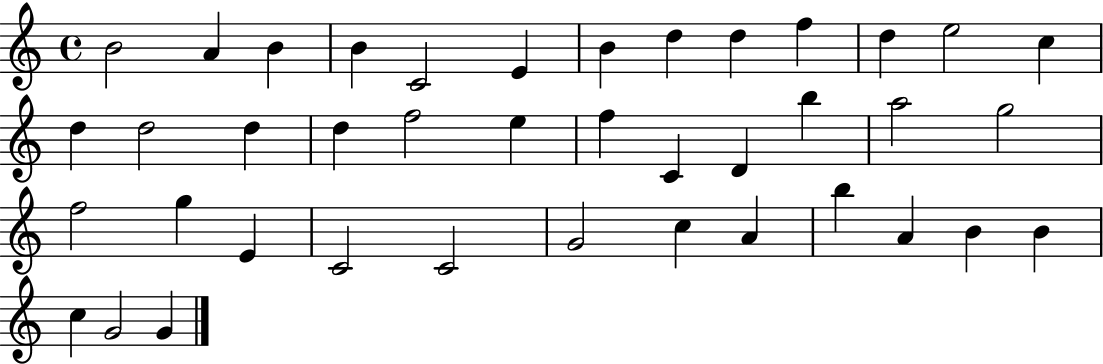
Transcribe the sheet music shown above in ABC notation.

X:1
T:
M:C
L:1/8
K:C
B4 A2 B2 | B2 C4 E2 | B2 d2 d2 f2 | d2 e4 c2 |
d2 d4 d2 | d2 f4 e2 | f2 C2 D2 b2 | a4 g4 |
f4 g2 E2 | C4 C4 | G4 c2 A2 | b2 A2 B2 B2 |
c2 G4 G2 |]